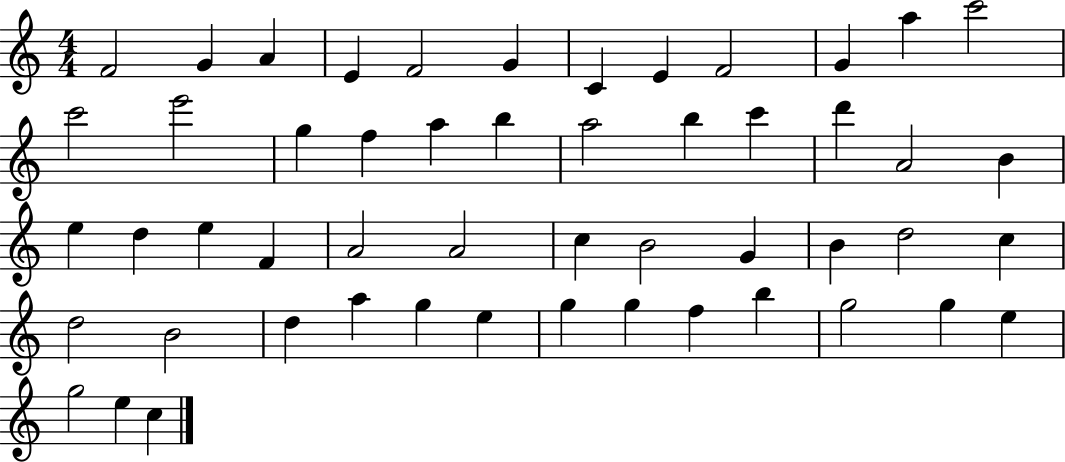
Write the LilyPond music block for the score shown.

{
  \clef treble
  \numericTimeSignature
  \time 4/4
  \key c \major
  f'2 g'4 a'4 | e'4 f'2 g'4 | c'4 e'4 f'2 | g'4 a''4 c'''2 | \break c'''2 e'''2 | g''4 f''4 a''4 b''4 | a''2 b''4 c'''4 | d'''4 a'2 b'4 | \break e''4 d''4 e''4 f'4 | a'2 a'2 | c''4 b'2 g'4 | b'4 d''2 c''4 | \break d''2 b'2 | d''4 a''4 g''4 e''4 | g''4 g''4 f''4 b''4 | g''2 g''4 e''4 | \break g''2 e''4 c''4 | \bar "|."
}